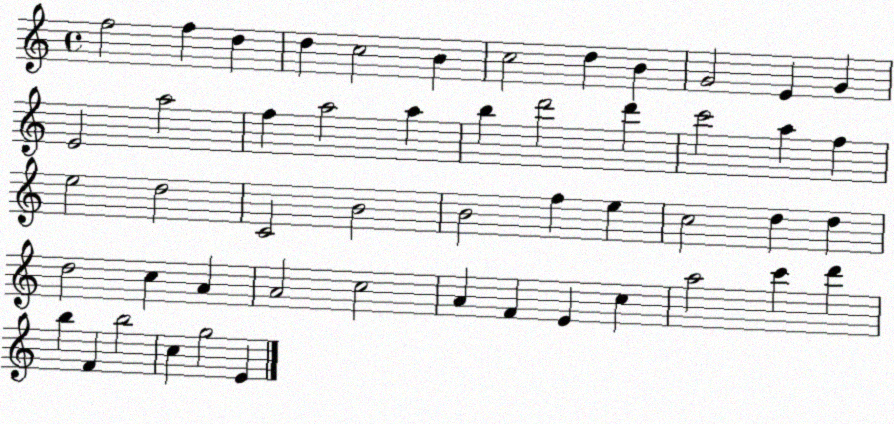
X:1
T:
M:C
L:1/8
K:C
f4 f2 d2 | d2 c4 B2 | c4 d2 B2 | G4 E2 G2 |
E4 a4 | f2 a4 a2 | b2 d'4 d'2 | c'4 a2 f2 |
e4 d4 | C4 B4 | B4 f2 e2 | c4 d2 d2 |
d4 c2 A2 | A4 c4 | A2 F2 E2 c2 | a4 c'2 d'2 |
b2 F2 b4 | c2 g4 E2 |]